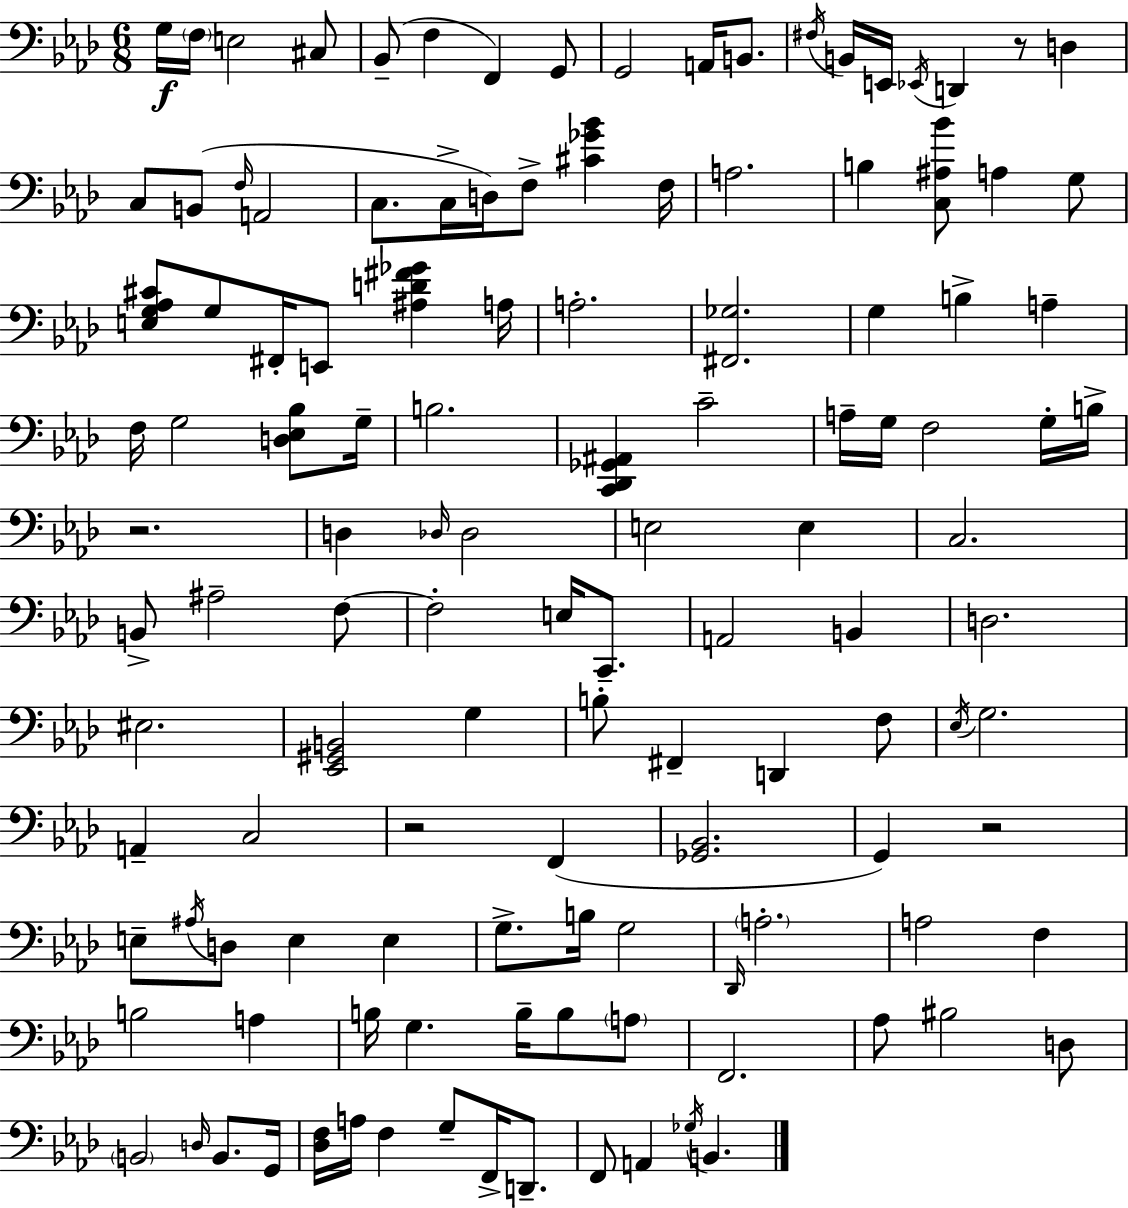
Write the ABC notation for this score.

X:1
T:
M:6/8
L:1/8
K:Ab clef=bass
!f!G,/2 F,/2 =E,4 ^C, | (!tenuto!B,, F,2 F,,2) G,, | G,,4 =A,,/2 =B,,3/2 | {/^F,/2} =B,,/2 =E,,/2 {/_E,,/2} =D,,2 z =D,2 |
C, (=B,, {F,/2} =A,,4 | C,3/2 !accent!C,/2 =D,/2) !accent!F, [^C_GB]2 F,/2 | =A,6 | =B,2 [C,^A,_B] =A,2 G, |
[=E,G,A,^C] G, .^F,,/2 =E,, [^A,=D^F_G]2 =A,/2 | .=A,6 | [^F,,_G,]6 | G,2 !accent!=B,2 !tenuto!=A,2 |
F,/2 G,4 [=D,E,B,] !tenuto!G,/2 | =B,6 | [C,,D,,_G,,^A,,]2 !tenuto!C4 | !tenuto!=A,/2 G,/2 F,4 .G,/2 !accent!=B,/2 |
z6 | =D,2 {_D,/2} _D,4 | =E,4 =E,2 | C,6 |
!accent!=B,, !tenuto!^A,4 F,- | .F,4 =E,/2 !tenuto!C,,3/2 | =A,,4 =B,,2 | =D,6 |
^E,6 | [E,,^G,,=B,,]4 =G,2 | .=B, !tenuto!^F,,2 =D,,2 =F, | {/E,/2} G,6 |
!tenuto!=A,,2 C,4 | z4 (F,,2 | [_G,,B,,]6 | G,,2) z4 |
!tenuto!=E, {/^A,/2} =D, =E,2 =E,2 | !accent!G,3/2 =B,/2 G,4 | {D,,/2} .=A,6 | =A,4 F,2 |
=B,4 =A,2 | =B,/2 G,3 !tenuto!=B,/2 =B, =A, | F,,6 | A, ^B,4 =D, |
=B,,4 {=D,/2} =B,,3/2 G,,/2 | [D,F,]/2 =A,/2 F,2 !tenuto!G, !accent!F,,/2 !tenuto!=D,,3/2 | F,, =A,,2 {/_G,/2} =B,,3 |]